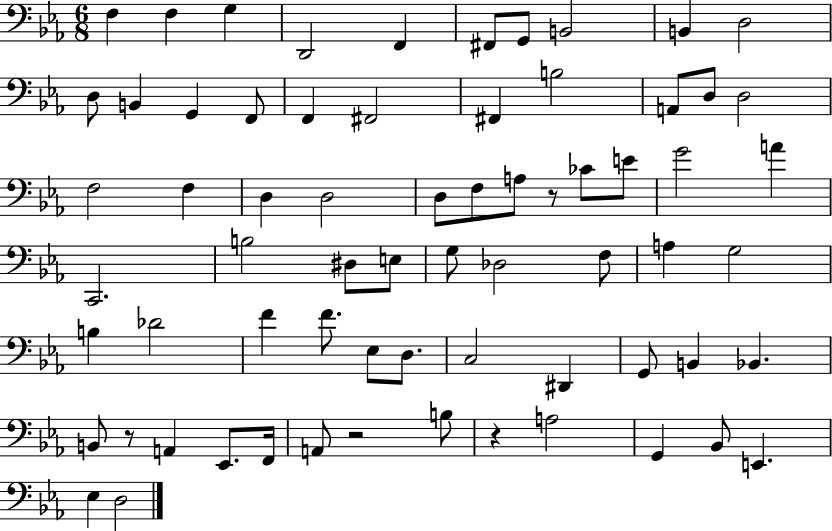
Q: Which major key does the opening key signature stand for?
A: Eb major